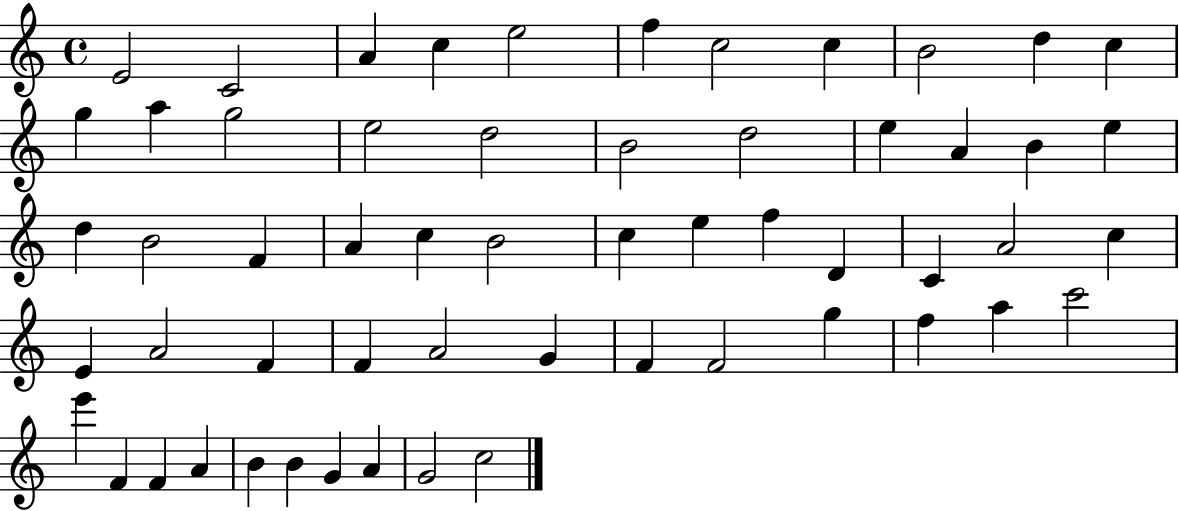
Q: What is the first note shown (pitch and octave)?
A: E4